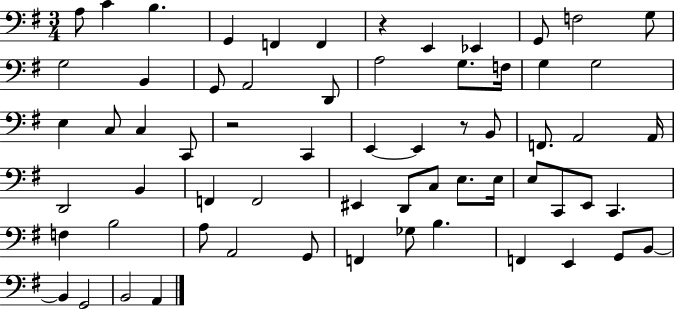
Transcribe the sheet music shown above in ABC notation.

X:1
T:
M:3/4
L:1/8
K:G clef=bass
A, C2 B,3 | G,,2 =F,,2 =F,,2 | z2 E,,2 _E,,2 | G,, =F,4 G, |
G,4 B,,2 | G,, A,,4 D,, | A,4 G,3/2 =F,/2 | G,2 G,4 |
E,2 C, C,2 C,, | z4 C,,2 | E,,2- E,,2 z B,, | =F,,3/2 A,,4 A,,/2 |
D,,4 B,,2 | =F,,2 =F,,4 | ^E,,2 D,, C, =E,3/2 =E,/2 | E, C,, E,, C,,3 |
=F,2 B,4 | A, A,,4 G,, | =F,,2 _G, B,3 | =F,,2 E,,2 G,, B,,- |
B,,2 G,,4 | B,,4 A,,2 |]